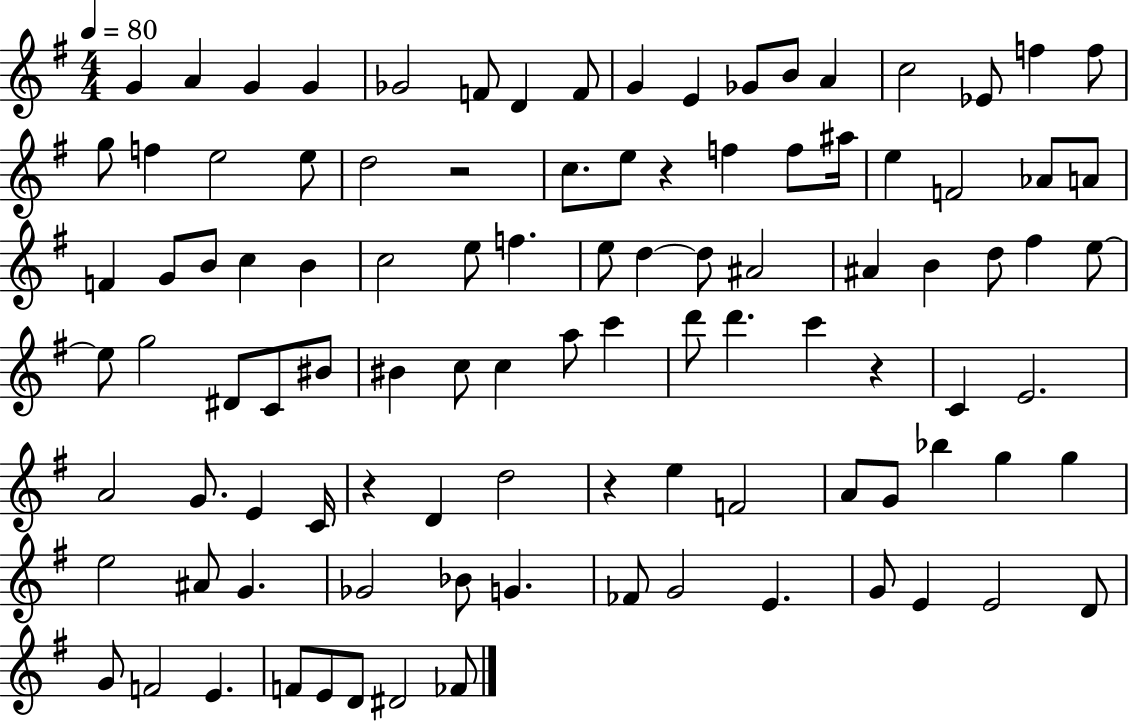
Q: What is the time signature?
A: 4/4